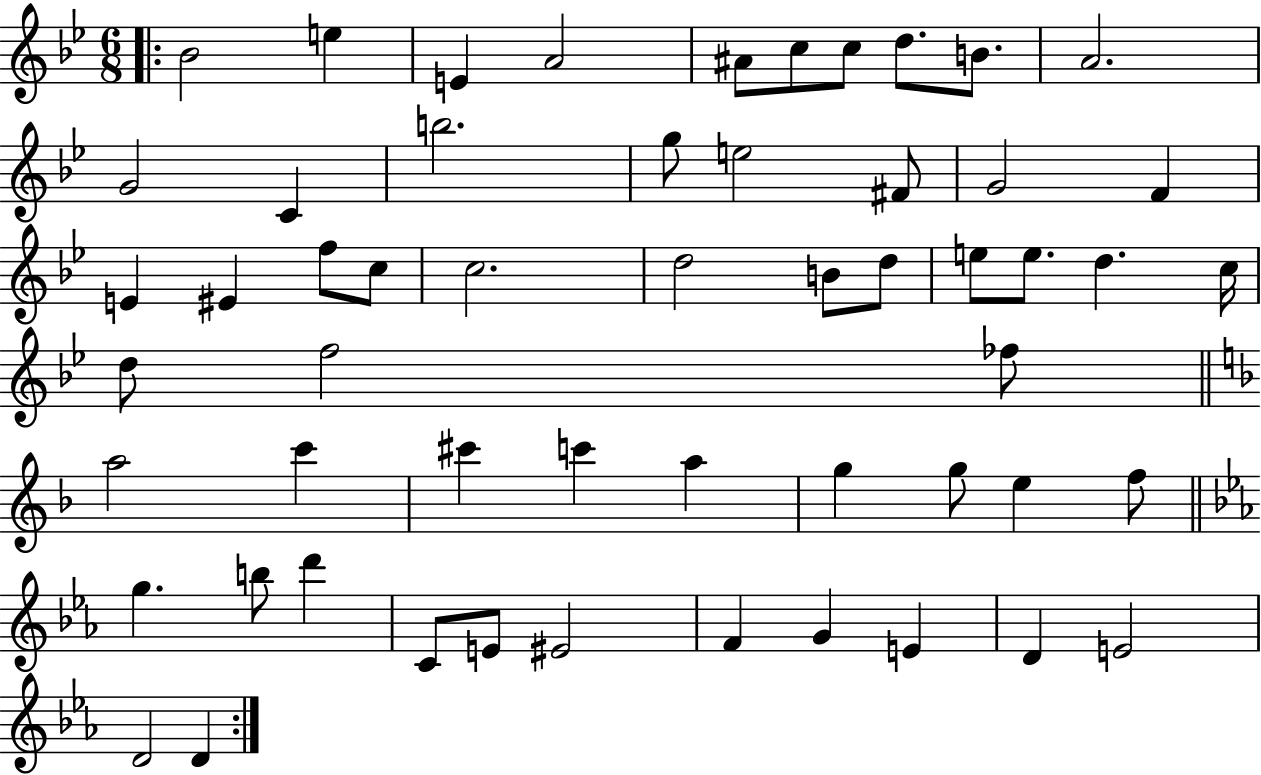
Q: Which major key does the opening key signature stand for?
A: Bb major